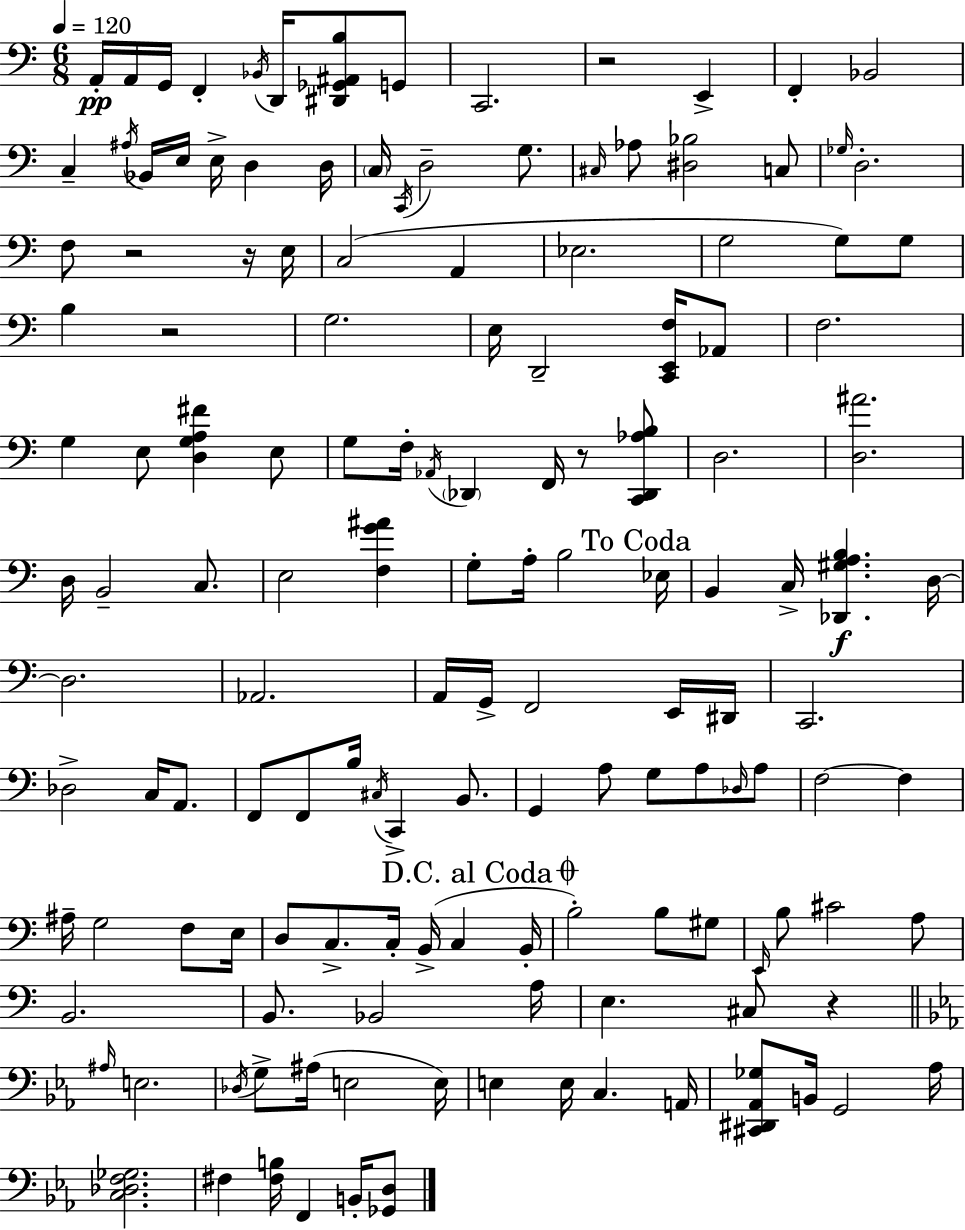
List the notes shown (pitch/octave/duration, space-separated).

A2/s A2/s G2/s F2/q {Bb2/s} D2/s [D#2,Gb2,A#2,B3]/e G2/e C2/h. R/h E2/q F2/q Bb2/h C3/q {A#3/s} Bb2/s E3/s E3/s D3/q D3/s C3/s {C2/s} D3/h G3/e. {C#3/s} Ab3/e [D#3,Bb3]/h C3/e {Gb3/s} D3/h. F3/e R/h R/s E3/s C3/h A2/q Eb3/h. G3/h G3/e G3/e B3/q R/h G3/h. E3/s D2/h [C2,E2,F3]/s Ab2/e F3/h. G3/q E3/e [D3,G3,A3,F#4]/q E3/e G3/e F3/s {Ab2/s} Db2/q F2/s R/e [C2,Db2,Ab3,B3]/e D3/h. [D3,A#4]/h. D3/s B2/h C3/e. E3/h [F3,G4,A#4]/q G3/e A3/s B3/h Eb3/s B2/q C3/s [Db2,G#3,A3,B3]/q. D3/s D3/h. Ab2/h. A2/s G2/s F2/h E2/s D#2/s C2/h. Db3/h C3/s A2/e. F2/e F2/e B3/s {C#3/s} C2/q B2/e. G2/q A3/e G3/e A3/e {Db3/s} A3/e F3/h F3/q A#3/s G3/h F3/e E3/s D3/e C3/e. C3/s B2/s C3/q B2/s B3/h B3/e G#3/e {E2/s} B3/e C#4/h A3/e B2/h. B2/e. Bb2/h A3/s E3/q. C#3/e R/q {A#3/s} E3/h. {Db3/s} G3/e A#3/s E3/h E3/s E3/q E3/s C3/q. A2/s [C#2,D#2,Ab2,Gb3]/e B2/s G2/h Ab3/s [C3,Db3,F3,Gb3]/h. F#3/q [F#3,B3]/s F2/q B2/s [Gb2,D3]/e